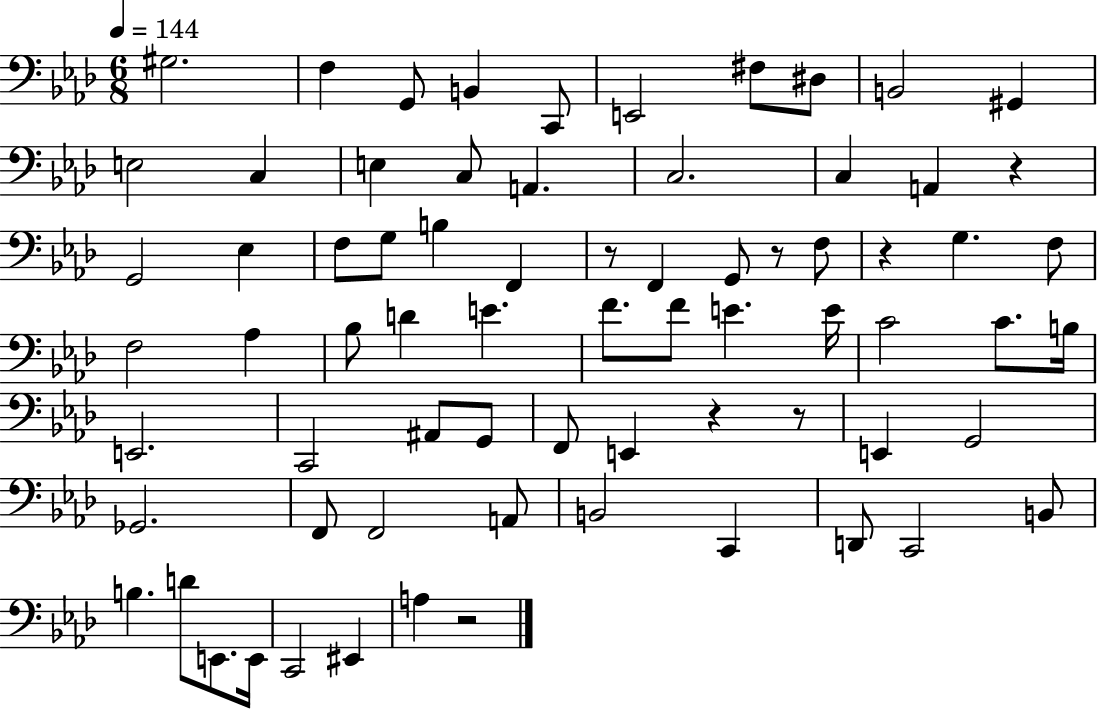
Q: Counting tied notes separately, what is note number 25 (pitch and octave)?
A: F2